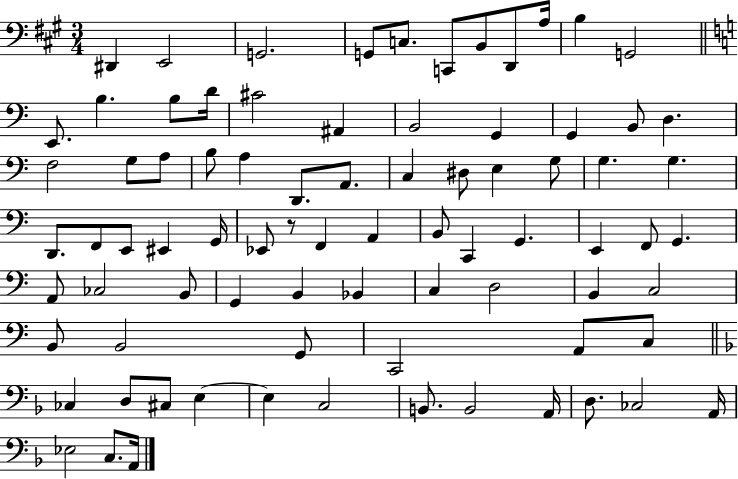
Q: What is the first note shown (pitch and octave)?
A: D#2